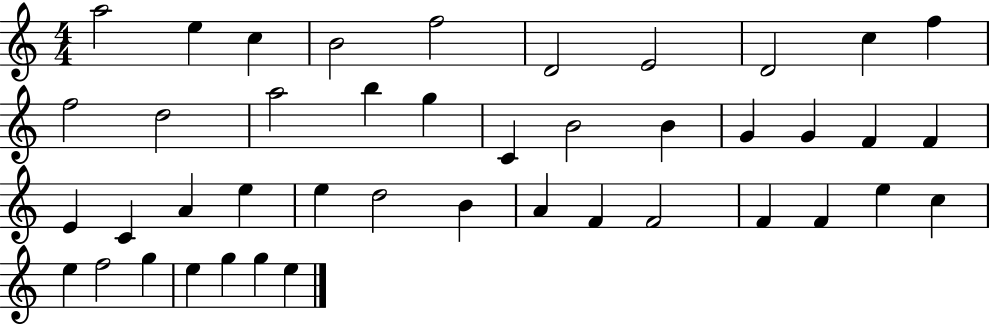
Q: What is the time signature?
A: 4/4